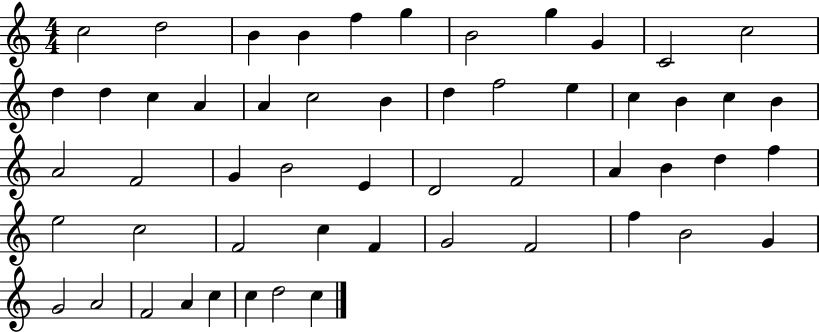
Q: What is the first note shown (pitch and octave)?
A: C5